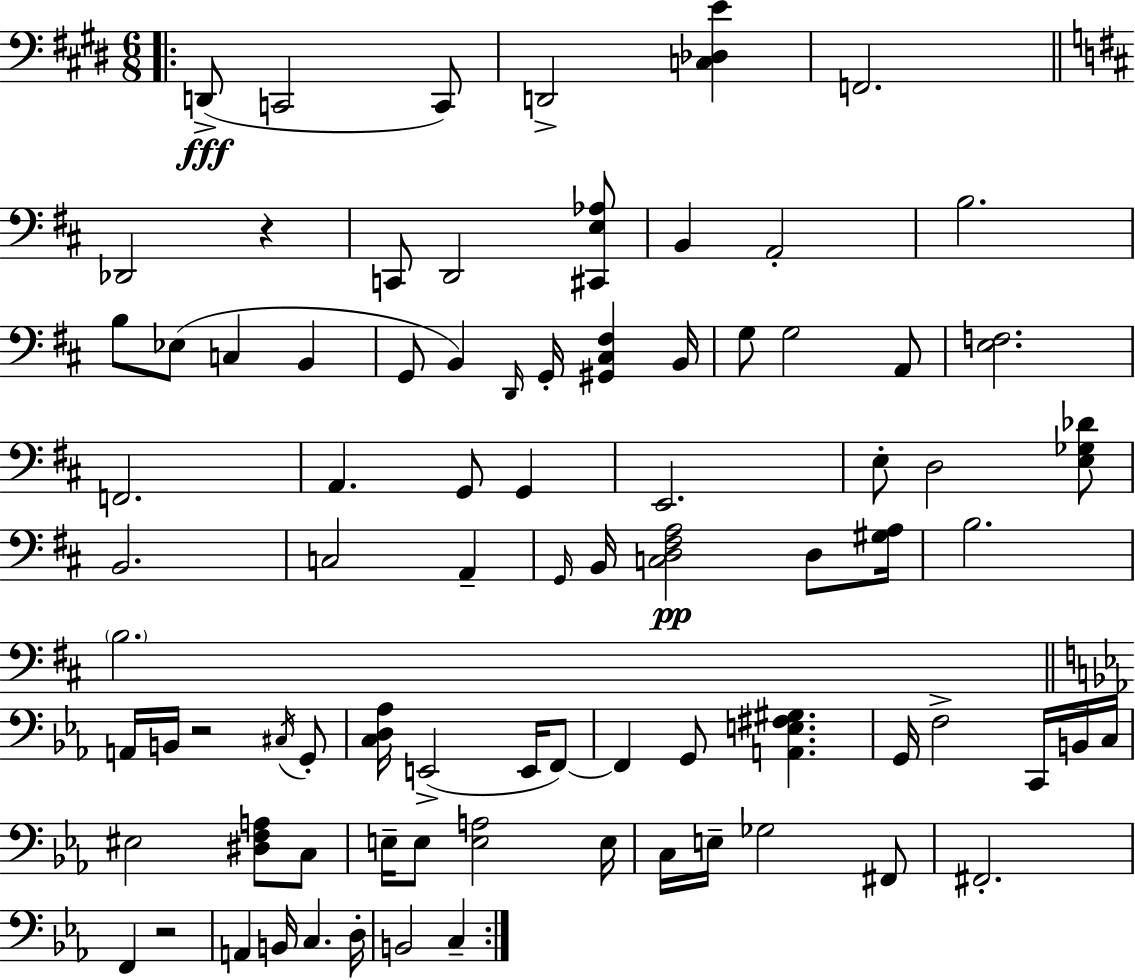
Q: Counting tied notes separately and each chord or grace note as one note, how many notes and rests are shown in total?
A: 83